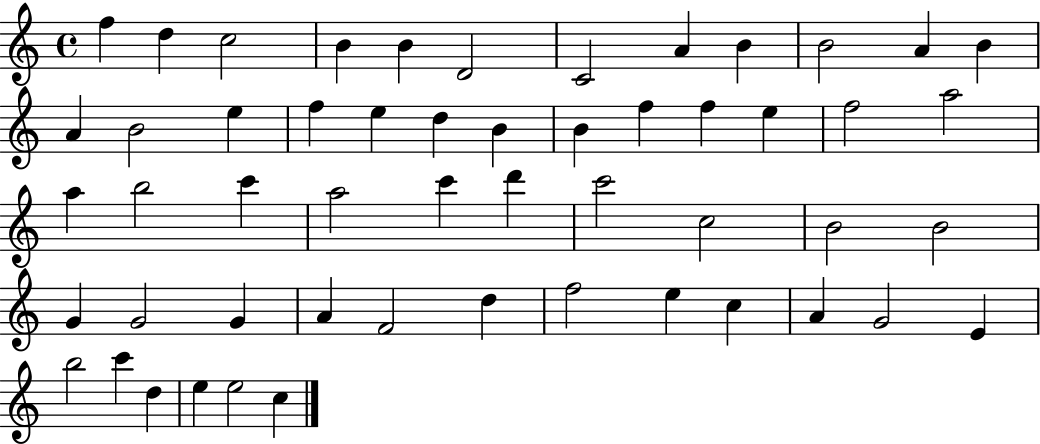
{
  \clef treble
  \time 4/4
  \defaultTimeSignature
  \key c \major
  f''4 d''4 c''2 | b'4 b'4 d'2 | c'2 a'4 b'4 | b'2 a'4 b'4 | \break a'4 b'2 e''4 | f''4 e''4 d''4 b'4 | b'4 f''4 f''4 e''4 | f''2 a''2 | \break a''4 b''2 c'''4 | a''2 c'''4 d'''4 | c'''2 c''2 | b'2 b'2 | \break g'4 g'2 g'4 | a'4 f'2 d''4 | f''2 e''4 c''4 | a'4 g'2 e'4 | \break b''2 c'''4 d''4 | e''4 e''2 c''4 | \bar "|."
}